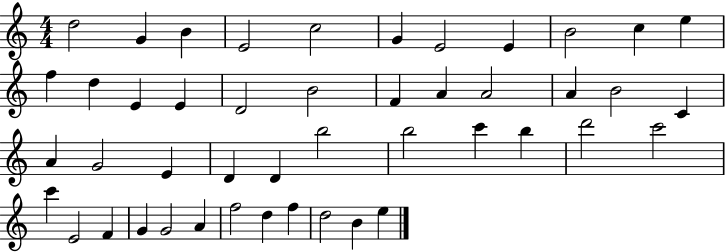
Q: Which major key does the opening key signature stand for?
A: C major